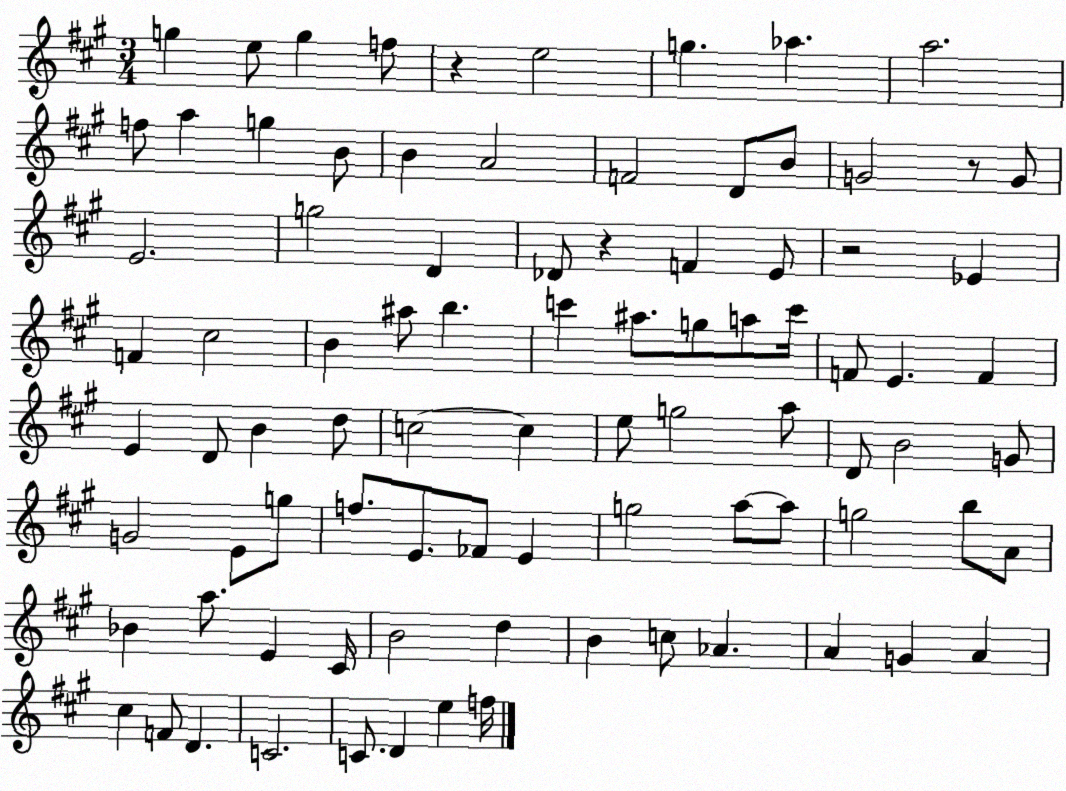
X:1
T:
M:3/4
L:1/8
K:A
=g2 e =g2 =f | z2 e4 | =g3 _a3 | a6 |
=f a2 =g2 B | B2 A4 | =F4 D B | =G4 z =G |
E6 | =g4 D2 | _D z2 =F2 E | z4 _E2 |
=F2 c4 | B2 ^a b3 | =c'2 ^a3/2 =g =a =c'/2 | =F E3 =F2 |
E2 D B2 d | =c4- =c2 | e =g4 a | D B4 =G |
=G4 E =g | =f3/2 E3/2 _F E2 | =g4 a- a | =g4 b A |
_B2 a3/2 E2 C/2 | B4 d2 | B2 =c _A3 | A2 =G2 A2 |
c2 =F D3 | =C6 | =C3/2 D2 e2 =f/2 |]